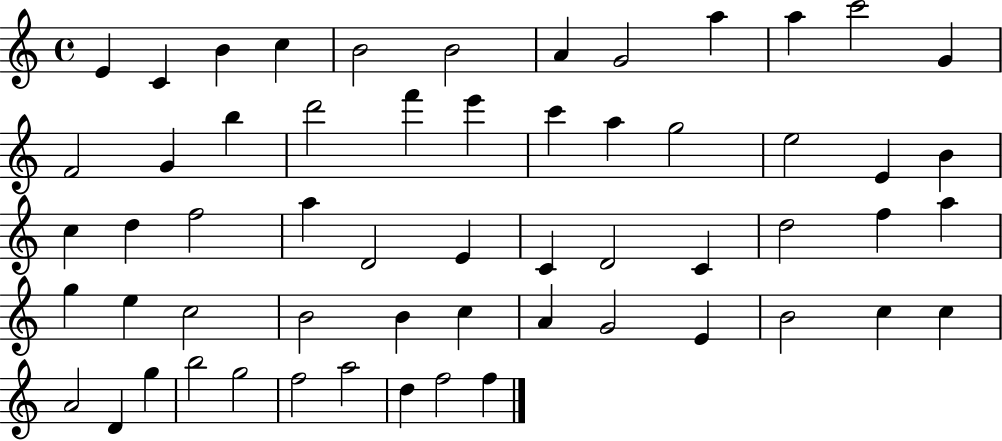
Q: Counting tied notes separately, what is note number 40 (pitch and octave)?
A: B4